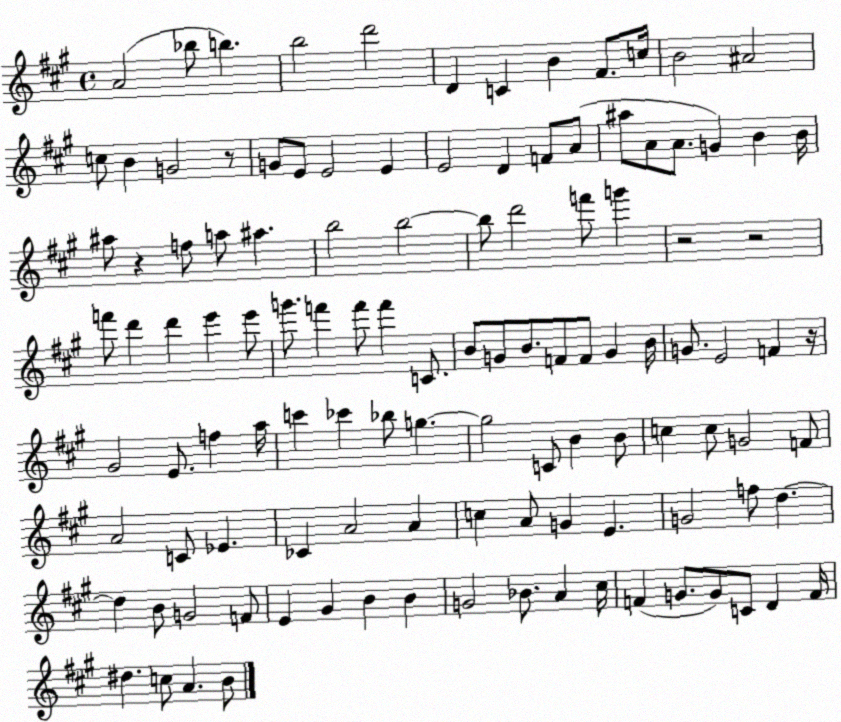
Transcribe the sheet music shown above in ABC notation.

X:1
T:
M:C
L:1/8
K:A
(A4 _b =b3) | b4 d'4 | D2 =C2 B2 F3/2 =c/2 | B4 ^A4 |
=c B2 =G4 z | =G E E4 E2 | E4 D2 =F (A | ^a =A =A3/2 =G2) B2 B/2 |
^a z2 =f =a ^a3 | b4 b4- | b d'4 =f' =g'2 | z4 z4 |
=f' d'2 d'2 e'2 e' | =g'3/2 =f'2 =f' =f'2 =C3/2 | B =G B3/2 =F =F =G2 B/2 | =G3/2 E4 =F2 z/2 |
G4 E3/2 =f2 a/2 | =c'2 _c'2 _b =g3- | =g4 =C B2 B | =c2 =c =G4 =F |
A4 =C _E3 | _C2 A4 A2 | =c2 A =G2 E3 | =G4 =f d3- |
d2 B =G4 =F | E2 G2 B2 B2 | =G4 _B3/2 A2 c/2 | (=F2 =G3/2 =G) =C D2 =F/2 |
^d3 =c A3 B |]